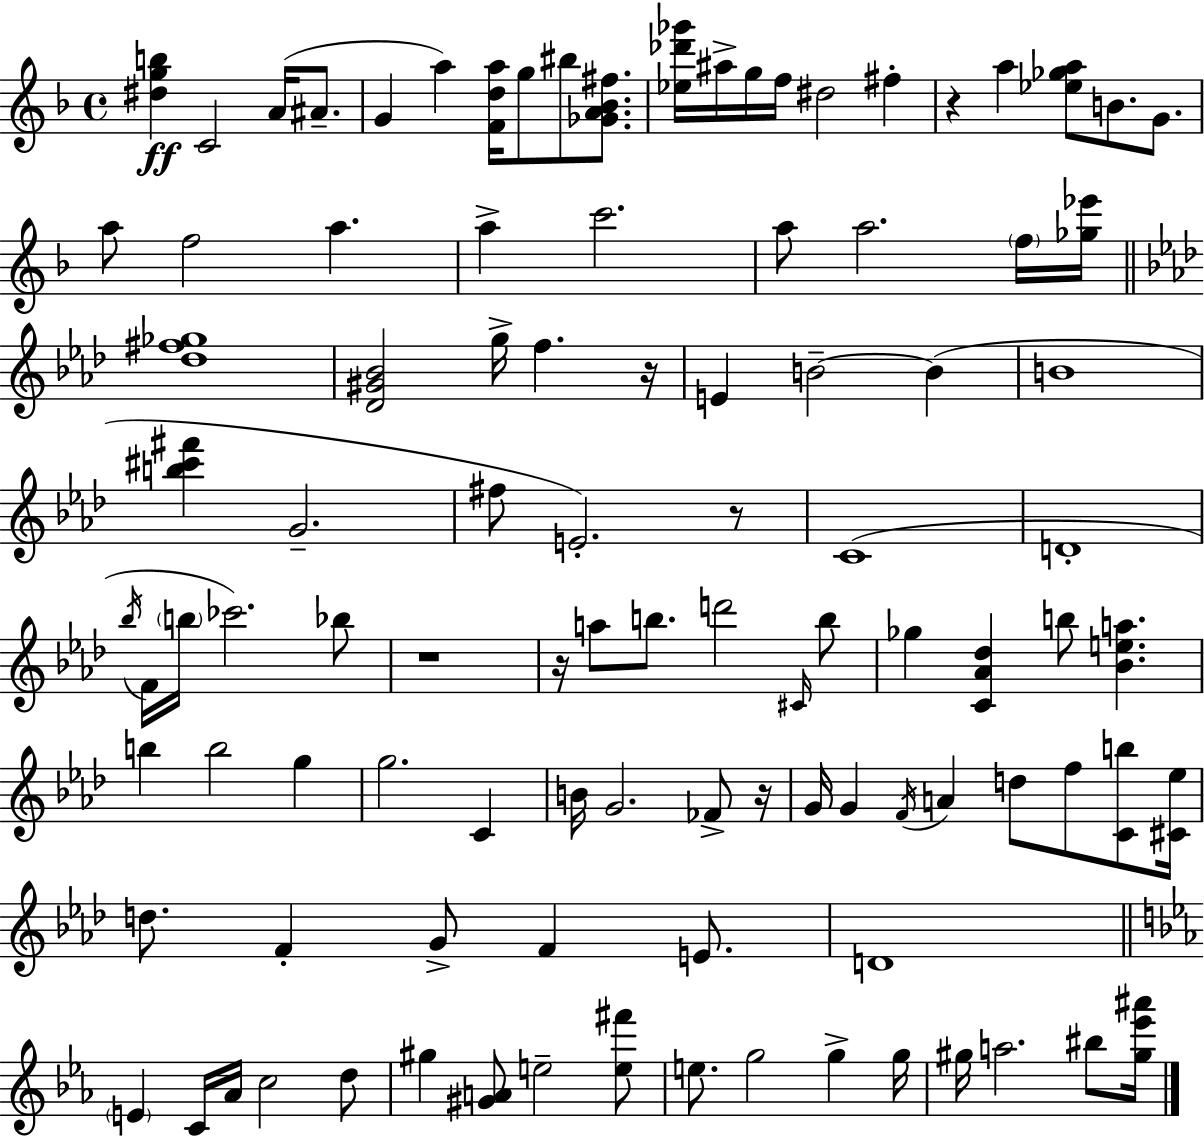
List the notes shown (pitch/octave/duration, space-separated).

[D#5,G5,B5]/q C4/h A4/s A#4/e. G4/q A5/q [F4,D5,A5]/s G5/e B#5/e [Gb4,A4,Bb4,F#5]/e. [Eb5,Db6,Gb6]/s A#5/s G5/s F5/s D#5/h F#5/q R/q A5/q [Eb5,Gb5,A5]/e B4/e. G4/e. A5/e F5/h A5/q. A5/q C6/h. A5/e A5/h. F5/s [Gb5,Eb6]/s [Db5,F#5,Gb5]/w [Db4,G#4,Bb4]/h G5/s F5/q. R/s E4/q B4/h B4/q B4/w [B5,C#6,F#6]/q G4/h. F#5/e E4/h. R/e C4/w D4/w {Bb5/s} F4/s B5/s Cb6/h. Bb5/e R/w R/s A5/e B5/e. D6/h {C#4/s} B5/e Gb5/q [C4,Ab4,Db5]/q B5/e [Bb4,E5,A5]/q. B5/q B5/h G5/q G5/h. C4/q B4/s G4/h. Fb4/e R/s G4/s G4/q {F4/s} A4/q D5/e F5/e [C4,B5]/e [C#4,Eb5]/s D5/e. F4/q G4/e F4/q E4/e. D4/w E4/q C4/s Ab4/s C5/h D5/e G#5/q [G#4,A4]/e E5/h [E5,F#6]/e E5/e. G5/h G5/q G5/s G#5/s A5/h. B#5/e [G#5,Eb6,A#6]/s